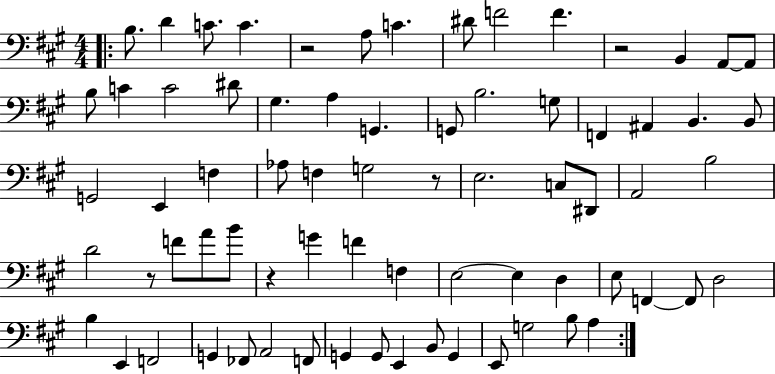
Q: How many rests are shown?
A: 5